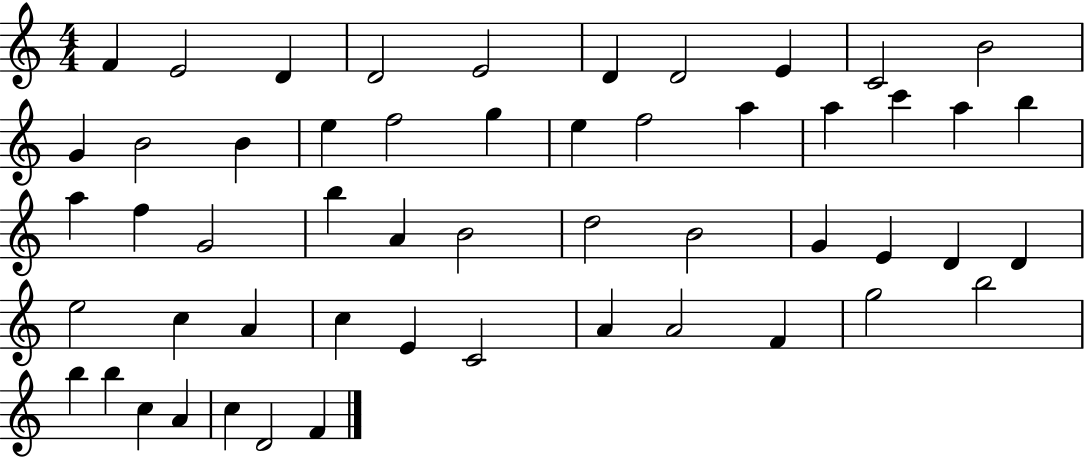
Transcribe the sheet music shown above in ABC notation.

X:1
T:
M:4/4
L:1/8
K:C
F2 E4 D2 | D4 E4 | D2 D4 E2 | C4 B4 |
G2 B4 B2 | e2 f4 g2 | e2 f4 a2 | a2 c'2 a2 b2 |
a2 f2 G4 | b2 A2 B4 | d4 B4 | G2 E2 D2 D2 |
e4 c2 A2 | c2 E2 C4 | A2 A4 F2 | g4 b4 |
b2 b2 c2 A2 | c2 D4 F2 |]